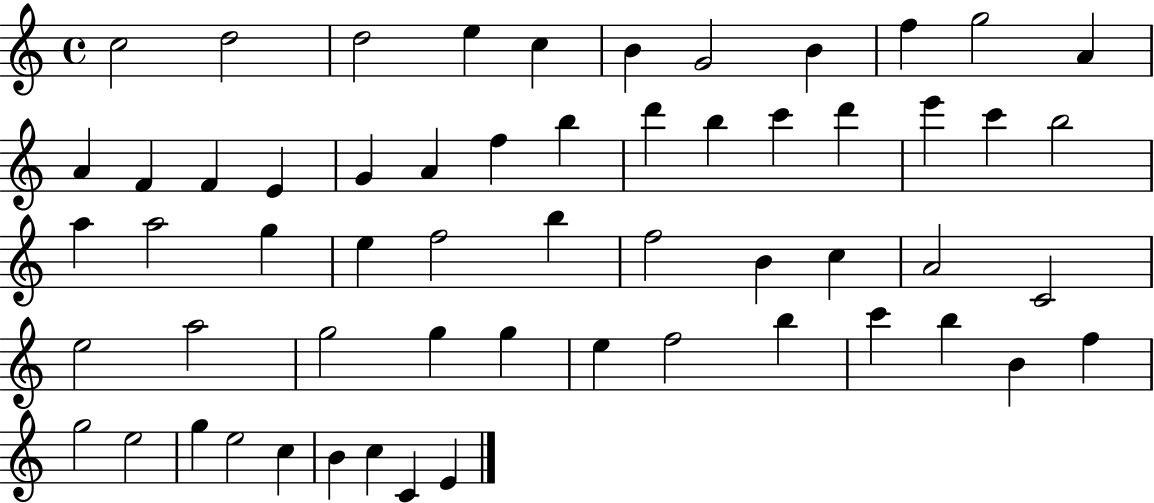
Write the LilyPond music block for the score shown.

{
  \clef treble
  \time 4/4
  \defaultTimeSignature
  \key c \major
  c''2 d''2 | d''2 e''4 c''4 | b'4 g'2 b'4 | f''4 g''2 a'4 | \break a'4 f'4 f'4 e'4 | g'4 a'4 f''4 b''4 | d'''4 b''4 c'''4 d'''4 | e'''4 c'''4 b''2 | \break a''4 a''2 g''4 | e''4 f''2 b''4 | f''2 b'4 c''4 | a'2 c'2 | \break e''2 a''2 | g''2 g''4 g''4 | e''4 f''2 b''4 | c'''4 b''4 b'4 f''4 | \break g''2 e''2 | g''4 e''2 c''4 | b'4 c''4 c'4 e'4 | \bar "|."
}